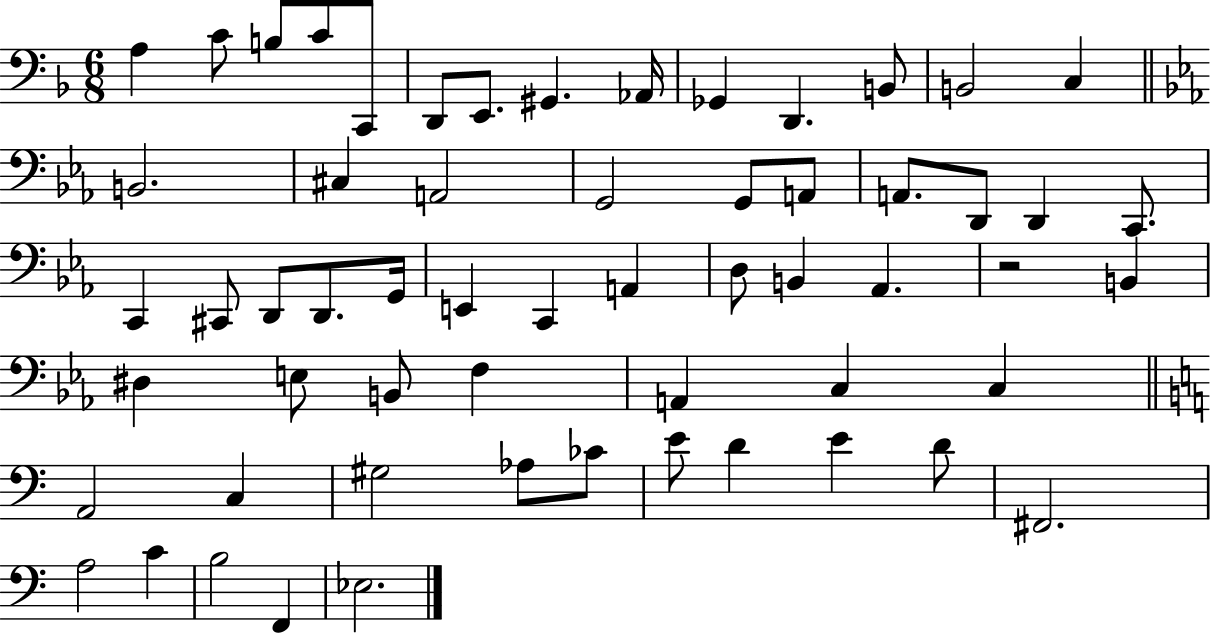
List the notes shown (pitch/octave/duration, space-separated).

A3/q C4/e B3/e C4/e C2/e D2/e E2/e. G#2/q. Ab2/s Gb2/q D2/q. B2/e B2/h C3/q B2/h. C#3/q A2/h G2/h G2/e A2/e A2/e. D2/e D2/q C2/e. C2/q C#2/e D2/e D2/e. G2/s E2/q C2/q A2/q D3/e B2/q Ab2/q. R/h B2/q D#3/q E3/e B2/e F3/q A2/q C3/q C3/q A2/h C3/q G#3/h Ab3/e Cb4/e E4/e D4/q E4/q D4/e F#2/h. A3/h C4/q B3/h F2/q Eb3/h.